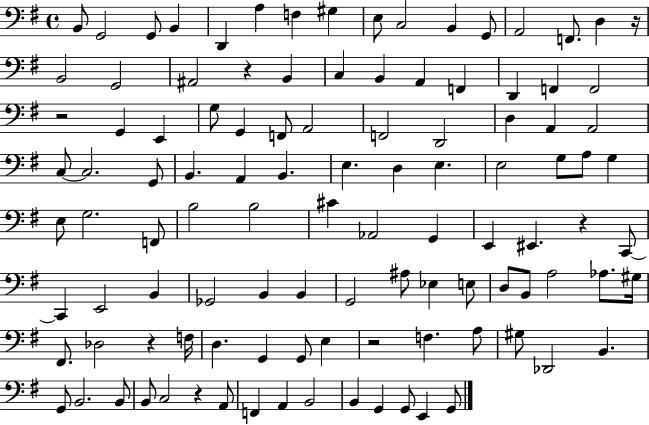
{
  \clef bass
  \time 4/4
  \defaultTimeSignature
  \key g \major
  b,8 g,2 g,8 b,4 | d,4 a4 f4 gis4 | e8 c2 b,4 g,8 | a,2 f,8. d4 r16 | \break b,2 g,2 | ais,2 r4 b,4 | c4 b,4 a,4 f,4 | d,4 f,4 f,2 | \break r2 g,4 e,4 | g8 g,4 f,8 a,2 | f,2 d,2 | d4 a,4 a,2 | \break c8~ c2. g,8 | b,4. a,4 b,4. | e4. d4 e4. | e2 g8 a8 g4 | \break e8 g2. f,8 | b2 b2 | cis'4 aes,2 g,4 | e,4 eis,4. r4 c,8~ | \break c,4 e,2 b,4 | ges,2 b,4 b,4 | g,2 ais8 ees4 e8 | d8 b,8 a2 aes8. gis16 | \break fis,8. des2 r4 f16 | d4. g,4 g,8 e4 | r2 f4. a8 | gis8 des,2 b,4. | \break g,8 b,2. b,8 | b,8 c2 r4 a,8 | f,4 a,4 b,2 | b,4 g,4 g,8 e,4 g,8 | \break \bar "|."
}